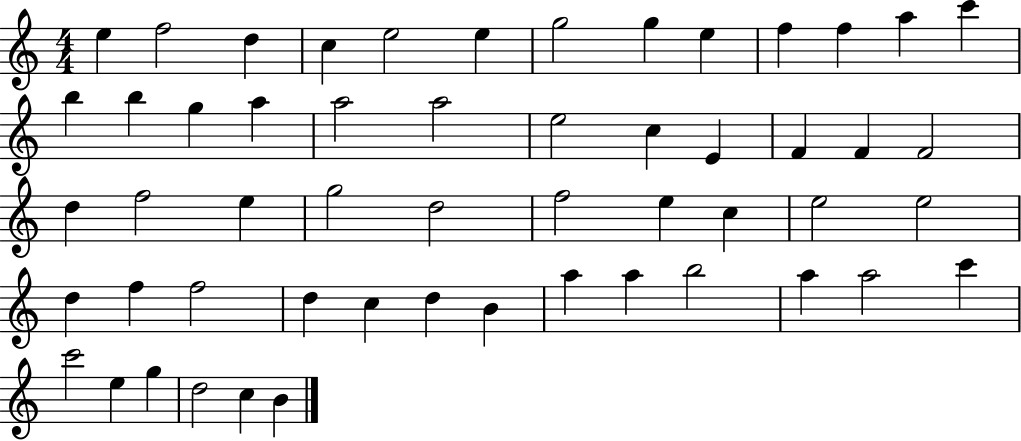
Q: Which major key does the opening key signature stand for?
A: C major